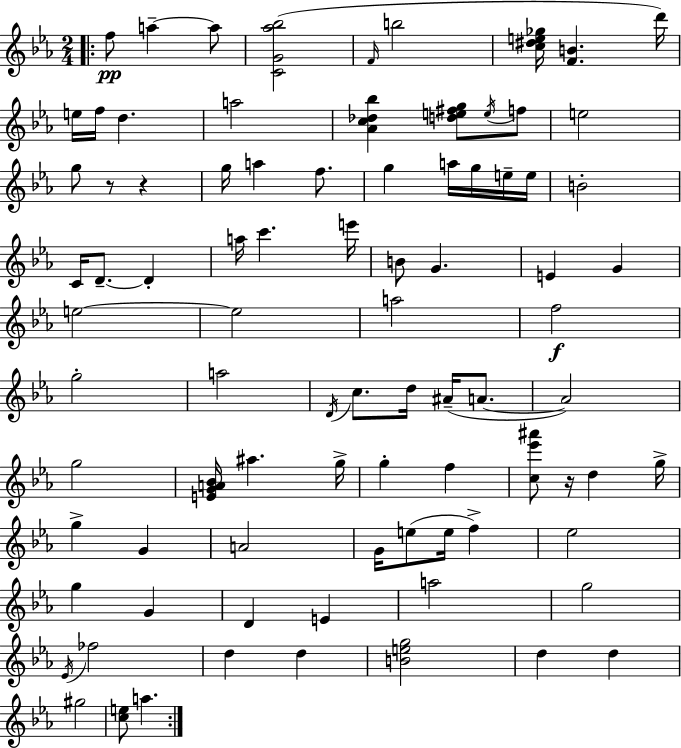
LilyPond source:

{
  \clef treble
  \numericTimeSignature
  \time 2/4
  \key ees \major
  \repeat volta 2 { \bar ".|:" f''8\pp a''4--~ a''8 | <c' g' aes'' bes''>2( | \grace { f'16 } b''2 | <c'' dis'' e'' ges''>16 <f' b'>4. d'''16) | \break e''16 f''16 d''4. | a''2 | <aes' c'' des'' bes''>4 <d'' e'' fis'' g''>8 \acciaccatura { e''16 } f''8 | e''2 | \break g''8 r8 r4 | g''16 a''4 f''8. | g''4 a''16 g''16 e''16-- e''16 | b'2-. | \break c'16 d'8.--~ d'4-. | a''16 c'''4. e'''16 | b'8 g'4. | e'4 g'4 | \break e''2~ | e''2 | a''2 | f''2\f | \break g''2-. | a''2 | \acciaccatura { d'16 } c''8. d''16 ais'16--( a'8.~ | a'2) | \break g''2 | <e' g' a' bes'>16 ais''4. g''16-> | g''4-. f''4 | <c'' ees''' ais'''>8 r16 d''4 g''16-> | \break g''4-> g'4 | a'2 | g'16 e''8( e''16 f''4->) | ees''2 | \break g''4 g'4 | d'4 e'4 | a''2 | g''2 | \break \acciaccatura { ees'16 } fes''2 | d''4 d''4 | <b' e'' g''>2 | d''4 d''4 | \break gis''2 | <c'' e''>8 a''4. | }
}